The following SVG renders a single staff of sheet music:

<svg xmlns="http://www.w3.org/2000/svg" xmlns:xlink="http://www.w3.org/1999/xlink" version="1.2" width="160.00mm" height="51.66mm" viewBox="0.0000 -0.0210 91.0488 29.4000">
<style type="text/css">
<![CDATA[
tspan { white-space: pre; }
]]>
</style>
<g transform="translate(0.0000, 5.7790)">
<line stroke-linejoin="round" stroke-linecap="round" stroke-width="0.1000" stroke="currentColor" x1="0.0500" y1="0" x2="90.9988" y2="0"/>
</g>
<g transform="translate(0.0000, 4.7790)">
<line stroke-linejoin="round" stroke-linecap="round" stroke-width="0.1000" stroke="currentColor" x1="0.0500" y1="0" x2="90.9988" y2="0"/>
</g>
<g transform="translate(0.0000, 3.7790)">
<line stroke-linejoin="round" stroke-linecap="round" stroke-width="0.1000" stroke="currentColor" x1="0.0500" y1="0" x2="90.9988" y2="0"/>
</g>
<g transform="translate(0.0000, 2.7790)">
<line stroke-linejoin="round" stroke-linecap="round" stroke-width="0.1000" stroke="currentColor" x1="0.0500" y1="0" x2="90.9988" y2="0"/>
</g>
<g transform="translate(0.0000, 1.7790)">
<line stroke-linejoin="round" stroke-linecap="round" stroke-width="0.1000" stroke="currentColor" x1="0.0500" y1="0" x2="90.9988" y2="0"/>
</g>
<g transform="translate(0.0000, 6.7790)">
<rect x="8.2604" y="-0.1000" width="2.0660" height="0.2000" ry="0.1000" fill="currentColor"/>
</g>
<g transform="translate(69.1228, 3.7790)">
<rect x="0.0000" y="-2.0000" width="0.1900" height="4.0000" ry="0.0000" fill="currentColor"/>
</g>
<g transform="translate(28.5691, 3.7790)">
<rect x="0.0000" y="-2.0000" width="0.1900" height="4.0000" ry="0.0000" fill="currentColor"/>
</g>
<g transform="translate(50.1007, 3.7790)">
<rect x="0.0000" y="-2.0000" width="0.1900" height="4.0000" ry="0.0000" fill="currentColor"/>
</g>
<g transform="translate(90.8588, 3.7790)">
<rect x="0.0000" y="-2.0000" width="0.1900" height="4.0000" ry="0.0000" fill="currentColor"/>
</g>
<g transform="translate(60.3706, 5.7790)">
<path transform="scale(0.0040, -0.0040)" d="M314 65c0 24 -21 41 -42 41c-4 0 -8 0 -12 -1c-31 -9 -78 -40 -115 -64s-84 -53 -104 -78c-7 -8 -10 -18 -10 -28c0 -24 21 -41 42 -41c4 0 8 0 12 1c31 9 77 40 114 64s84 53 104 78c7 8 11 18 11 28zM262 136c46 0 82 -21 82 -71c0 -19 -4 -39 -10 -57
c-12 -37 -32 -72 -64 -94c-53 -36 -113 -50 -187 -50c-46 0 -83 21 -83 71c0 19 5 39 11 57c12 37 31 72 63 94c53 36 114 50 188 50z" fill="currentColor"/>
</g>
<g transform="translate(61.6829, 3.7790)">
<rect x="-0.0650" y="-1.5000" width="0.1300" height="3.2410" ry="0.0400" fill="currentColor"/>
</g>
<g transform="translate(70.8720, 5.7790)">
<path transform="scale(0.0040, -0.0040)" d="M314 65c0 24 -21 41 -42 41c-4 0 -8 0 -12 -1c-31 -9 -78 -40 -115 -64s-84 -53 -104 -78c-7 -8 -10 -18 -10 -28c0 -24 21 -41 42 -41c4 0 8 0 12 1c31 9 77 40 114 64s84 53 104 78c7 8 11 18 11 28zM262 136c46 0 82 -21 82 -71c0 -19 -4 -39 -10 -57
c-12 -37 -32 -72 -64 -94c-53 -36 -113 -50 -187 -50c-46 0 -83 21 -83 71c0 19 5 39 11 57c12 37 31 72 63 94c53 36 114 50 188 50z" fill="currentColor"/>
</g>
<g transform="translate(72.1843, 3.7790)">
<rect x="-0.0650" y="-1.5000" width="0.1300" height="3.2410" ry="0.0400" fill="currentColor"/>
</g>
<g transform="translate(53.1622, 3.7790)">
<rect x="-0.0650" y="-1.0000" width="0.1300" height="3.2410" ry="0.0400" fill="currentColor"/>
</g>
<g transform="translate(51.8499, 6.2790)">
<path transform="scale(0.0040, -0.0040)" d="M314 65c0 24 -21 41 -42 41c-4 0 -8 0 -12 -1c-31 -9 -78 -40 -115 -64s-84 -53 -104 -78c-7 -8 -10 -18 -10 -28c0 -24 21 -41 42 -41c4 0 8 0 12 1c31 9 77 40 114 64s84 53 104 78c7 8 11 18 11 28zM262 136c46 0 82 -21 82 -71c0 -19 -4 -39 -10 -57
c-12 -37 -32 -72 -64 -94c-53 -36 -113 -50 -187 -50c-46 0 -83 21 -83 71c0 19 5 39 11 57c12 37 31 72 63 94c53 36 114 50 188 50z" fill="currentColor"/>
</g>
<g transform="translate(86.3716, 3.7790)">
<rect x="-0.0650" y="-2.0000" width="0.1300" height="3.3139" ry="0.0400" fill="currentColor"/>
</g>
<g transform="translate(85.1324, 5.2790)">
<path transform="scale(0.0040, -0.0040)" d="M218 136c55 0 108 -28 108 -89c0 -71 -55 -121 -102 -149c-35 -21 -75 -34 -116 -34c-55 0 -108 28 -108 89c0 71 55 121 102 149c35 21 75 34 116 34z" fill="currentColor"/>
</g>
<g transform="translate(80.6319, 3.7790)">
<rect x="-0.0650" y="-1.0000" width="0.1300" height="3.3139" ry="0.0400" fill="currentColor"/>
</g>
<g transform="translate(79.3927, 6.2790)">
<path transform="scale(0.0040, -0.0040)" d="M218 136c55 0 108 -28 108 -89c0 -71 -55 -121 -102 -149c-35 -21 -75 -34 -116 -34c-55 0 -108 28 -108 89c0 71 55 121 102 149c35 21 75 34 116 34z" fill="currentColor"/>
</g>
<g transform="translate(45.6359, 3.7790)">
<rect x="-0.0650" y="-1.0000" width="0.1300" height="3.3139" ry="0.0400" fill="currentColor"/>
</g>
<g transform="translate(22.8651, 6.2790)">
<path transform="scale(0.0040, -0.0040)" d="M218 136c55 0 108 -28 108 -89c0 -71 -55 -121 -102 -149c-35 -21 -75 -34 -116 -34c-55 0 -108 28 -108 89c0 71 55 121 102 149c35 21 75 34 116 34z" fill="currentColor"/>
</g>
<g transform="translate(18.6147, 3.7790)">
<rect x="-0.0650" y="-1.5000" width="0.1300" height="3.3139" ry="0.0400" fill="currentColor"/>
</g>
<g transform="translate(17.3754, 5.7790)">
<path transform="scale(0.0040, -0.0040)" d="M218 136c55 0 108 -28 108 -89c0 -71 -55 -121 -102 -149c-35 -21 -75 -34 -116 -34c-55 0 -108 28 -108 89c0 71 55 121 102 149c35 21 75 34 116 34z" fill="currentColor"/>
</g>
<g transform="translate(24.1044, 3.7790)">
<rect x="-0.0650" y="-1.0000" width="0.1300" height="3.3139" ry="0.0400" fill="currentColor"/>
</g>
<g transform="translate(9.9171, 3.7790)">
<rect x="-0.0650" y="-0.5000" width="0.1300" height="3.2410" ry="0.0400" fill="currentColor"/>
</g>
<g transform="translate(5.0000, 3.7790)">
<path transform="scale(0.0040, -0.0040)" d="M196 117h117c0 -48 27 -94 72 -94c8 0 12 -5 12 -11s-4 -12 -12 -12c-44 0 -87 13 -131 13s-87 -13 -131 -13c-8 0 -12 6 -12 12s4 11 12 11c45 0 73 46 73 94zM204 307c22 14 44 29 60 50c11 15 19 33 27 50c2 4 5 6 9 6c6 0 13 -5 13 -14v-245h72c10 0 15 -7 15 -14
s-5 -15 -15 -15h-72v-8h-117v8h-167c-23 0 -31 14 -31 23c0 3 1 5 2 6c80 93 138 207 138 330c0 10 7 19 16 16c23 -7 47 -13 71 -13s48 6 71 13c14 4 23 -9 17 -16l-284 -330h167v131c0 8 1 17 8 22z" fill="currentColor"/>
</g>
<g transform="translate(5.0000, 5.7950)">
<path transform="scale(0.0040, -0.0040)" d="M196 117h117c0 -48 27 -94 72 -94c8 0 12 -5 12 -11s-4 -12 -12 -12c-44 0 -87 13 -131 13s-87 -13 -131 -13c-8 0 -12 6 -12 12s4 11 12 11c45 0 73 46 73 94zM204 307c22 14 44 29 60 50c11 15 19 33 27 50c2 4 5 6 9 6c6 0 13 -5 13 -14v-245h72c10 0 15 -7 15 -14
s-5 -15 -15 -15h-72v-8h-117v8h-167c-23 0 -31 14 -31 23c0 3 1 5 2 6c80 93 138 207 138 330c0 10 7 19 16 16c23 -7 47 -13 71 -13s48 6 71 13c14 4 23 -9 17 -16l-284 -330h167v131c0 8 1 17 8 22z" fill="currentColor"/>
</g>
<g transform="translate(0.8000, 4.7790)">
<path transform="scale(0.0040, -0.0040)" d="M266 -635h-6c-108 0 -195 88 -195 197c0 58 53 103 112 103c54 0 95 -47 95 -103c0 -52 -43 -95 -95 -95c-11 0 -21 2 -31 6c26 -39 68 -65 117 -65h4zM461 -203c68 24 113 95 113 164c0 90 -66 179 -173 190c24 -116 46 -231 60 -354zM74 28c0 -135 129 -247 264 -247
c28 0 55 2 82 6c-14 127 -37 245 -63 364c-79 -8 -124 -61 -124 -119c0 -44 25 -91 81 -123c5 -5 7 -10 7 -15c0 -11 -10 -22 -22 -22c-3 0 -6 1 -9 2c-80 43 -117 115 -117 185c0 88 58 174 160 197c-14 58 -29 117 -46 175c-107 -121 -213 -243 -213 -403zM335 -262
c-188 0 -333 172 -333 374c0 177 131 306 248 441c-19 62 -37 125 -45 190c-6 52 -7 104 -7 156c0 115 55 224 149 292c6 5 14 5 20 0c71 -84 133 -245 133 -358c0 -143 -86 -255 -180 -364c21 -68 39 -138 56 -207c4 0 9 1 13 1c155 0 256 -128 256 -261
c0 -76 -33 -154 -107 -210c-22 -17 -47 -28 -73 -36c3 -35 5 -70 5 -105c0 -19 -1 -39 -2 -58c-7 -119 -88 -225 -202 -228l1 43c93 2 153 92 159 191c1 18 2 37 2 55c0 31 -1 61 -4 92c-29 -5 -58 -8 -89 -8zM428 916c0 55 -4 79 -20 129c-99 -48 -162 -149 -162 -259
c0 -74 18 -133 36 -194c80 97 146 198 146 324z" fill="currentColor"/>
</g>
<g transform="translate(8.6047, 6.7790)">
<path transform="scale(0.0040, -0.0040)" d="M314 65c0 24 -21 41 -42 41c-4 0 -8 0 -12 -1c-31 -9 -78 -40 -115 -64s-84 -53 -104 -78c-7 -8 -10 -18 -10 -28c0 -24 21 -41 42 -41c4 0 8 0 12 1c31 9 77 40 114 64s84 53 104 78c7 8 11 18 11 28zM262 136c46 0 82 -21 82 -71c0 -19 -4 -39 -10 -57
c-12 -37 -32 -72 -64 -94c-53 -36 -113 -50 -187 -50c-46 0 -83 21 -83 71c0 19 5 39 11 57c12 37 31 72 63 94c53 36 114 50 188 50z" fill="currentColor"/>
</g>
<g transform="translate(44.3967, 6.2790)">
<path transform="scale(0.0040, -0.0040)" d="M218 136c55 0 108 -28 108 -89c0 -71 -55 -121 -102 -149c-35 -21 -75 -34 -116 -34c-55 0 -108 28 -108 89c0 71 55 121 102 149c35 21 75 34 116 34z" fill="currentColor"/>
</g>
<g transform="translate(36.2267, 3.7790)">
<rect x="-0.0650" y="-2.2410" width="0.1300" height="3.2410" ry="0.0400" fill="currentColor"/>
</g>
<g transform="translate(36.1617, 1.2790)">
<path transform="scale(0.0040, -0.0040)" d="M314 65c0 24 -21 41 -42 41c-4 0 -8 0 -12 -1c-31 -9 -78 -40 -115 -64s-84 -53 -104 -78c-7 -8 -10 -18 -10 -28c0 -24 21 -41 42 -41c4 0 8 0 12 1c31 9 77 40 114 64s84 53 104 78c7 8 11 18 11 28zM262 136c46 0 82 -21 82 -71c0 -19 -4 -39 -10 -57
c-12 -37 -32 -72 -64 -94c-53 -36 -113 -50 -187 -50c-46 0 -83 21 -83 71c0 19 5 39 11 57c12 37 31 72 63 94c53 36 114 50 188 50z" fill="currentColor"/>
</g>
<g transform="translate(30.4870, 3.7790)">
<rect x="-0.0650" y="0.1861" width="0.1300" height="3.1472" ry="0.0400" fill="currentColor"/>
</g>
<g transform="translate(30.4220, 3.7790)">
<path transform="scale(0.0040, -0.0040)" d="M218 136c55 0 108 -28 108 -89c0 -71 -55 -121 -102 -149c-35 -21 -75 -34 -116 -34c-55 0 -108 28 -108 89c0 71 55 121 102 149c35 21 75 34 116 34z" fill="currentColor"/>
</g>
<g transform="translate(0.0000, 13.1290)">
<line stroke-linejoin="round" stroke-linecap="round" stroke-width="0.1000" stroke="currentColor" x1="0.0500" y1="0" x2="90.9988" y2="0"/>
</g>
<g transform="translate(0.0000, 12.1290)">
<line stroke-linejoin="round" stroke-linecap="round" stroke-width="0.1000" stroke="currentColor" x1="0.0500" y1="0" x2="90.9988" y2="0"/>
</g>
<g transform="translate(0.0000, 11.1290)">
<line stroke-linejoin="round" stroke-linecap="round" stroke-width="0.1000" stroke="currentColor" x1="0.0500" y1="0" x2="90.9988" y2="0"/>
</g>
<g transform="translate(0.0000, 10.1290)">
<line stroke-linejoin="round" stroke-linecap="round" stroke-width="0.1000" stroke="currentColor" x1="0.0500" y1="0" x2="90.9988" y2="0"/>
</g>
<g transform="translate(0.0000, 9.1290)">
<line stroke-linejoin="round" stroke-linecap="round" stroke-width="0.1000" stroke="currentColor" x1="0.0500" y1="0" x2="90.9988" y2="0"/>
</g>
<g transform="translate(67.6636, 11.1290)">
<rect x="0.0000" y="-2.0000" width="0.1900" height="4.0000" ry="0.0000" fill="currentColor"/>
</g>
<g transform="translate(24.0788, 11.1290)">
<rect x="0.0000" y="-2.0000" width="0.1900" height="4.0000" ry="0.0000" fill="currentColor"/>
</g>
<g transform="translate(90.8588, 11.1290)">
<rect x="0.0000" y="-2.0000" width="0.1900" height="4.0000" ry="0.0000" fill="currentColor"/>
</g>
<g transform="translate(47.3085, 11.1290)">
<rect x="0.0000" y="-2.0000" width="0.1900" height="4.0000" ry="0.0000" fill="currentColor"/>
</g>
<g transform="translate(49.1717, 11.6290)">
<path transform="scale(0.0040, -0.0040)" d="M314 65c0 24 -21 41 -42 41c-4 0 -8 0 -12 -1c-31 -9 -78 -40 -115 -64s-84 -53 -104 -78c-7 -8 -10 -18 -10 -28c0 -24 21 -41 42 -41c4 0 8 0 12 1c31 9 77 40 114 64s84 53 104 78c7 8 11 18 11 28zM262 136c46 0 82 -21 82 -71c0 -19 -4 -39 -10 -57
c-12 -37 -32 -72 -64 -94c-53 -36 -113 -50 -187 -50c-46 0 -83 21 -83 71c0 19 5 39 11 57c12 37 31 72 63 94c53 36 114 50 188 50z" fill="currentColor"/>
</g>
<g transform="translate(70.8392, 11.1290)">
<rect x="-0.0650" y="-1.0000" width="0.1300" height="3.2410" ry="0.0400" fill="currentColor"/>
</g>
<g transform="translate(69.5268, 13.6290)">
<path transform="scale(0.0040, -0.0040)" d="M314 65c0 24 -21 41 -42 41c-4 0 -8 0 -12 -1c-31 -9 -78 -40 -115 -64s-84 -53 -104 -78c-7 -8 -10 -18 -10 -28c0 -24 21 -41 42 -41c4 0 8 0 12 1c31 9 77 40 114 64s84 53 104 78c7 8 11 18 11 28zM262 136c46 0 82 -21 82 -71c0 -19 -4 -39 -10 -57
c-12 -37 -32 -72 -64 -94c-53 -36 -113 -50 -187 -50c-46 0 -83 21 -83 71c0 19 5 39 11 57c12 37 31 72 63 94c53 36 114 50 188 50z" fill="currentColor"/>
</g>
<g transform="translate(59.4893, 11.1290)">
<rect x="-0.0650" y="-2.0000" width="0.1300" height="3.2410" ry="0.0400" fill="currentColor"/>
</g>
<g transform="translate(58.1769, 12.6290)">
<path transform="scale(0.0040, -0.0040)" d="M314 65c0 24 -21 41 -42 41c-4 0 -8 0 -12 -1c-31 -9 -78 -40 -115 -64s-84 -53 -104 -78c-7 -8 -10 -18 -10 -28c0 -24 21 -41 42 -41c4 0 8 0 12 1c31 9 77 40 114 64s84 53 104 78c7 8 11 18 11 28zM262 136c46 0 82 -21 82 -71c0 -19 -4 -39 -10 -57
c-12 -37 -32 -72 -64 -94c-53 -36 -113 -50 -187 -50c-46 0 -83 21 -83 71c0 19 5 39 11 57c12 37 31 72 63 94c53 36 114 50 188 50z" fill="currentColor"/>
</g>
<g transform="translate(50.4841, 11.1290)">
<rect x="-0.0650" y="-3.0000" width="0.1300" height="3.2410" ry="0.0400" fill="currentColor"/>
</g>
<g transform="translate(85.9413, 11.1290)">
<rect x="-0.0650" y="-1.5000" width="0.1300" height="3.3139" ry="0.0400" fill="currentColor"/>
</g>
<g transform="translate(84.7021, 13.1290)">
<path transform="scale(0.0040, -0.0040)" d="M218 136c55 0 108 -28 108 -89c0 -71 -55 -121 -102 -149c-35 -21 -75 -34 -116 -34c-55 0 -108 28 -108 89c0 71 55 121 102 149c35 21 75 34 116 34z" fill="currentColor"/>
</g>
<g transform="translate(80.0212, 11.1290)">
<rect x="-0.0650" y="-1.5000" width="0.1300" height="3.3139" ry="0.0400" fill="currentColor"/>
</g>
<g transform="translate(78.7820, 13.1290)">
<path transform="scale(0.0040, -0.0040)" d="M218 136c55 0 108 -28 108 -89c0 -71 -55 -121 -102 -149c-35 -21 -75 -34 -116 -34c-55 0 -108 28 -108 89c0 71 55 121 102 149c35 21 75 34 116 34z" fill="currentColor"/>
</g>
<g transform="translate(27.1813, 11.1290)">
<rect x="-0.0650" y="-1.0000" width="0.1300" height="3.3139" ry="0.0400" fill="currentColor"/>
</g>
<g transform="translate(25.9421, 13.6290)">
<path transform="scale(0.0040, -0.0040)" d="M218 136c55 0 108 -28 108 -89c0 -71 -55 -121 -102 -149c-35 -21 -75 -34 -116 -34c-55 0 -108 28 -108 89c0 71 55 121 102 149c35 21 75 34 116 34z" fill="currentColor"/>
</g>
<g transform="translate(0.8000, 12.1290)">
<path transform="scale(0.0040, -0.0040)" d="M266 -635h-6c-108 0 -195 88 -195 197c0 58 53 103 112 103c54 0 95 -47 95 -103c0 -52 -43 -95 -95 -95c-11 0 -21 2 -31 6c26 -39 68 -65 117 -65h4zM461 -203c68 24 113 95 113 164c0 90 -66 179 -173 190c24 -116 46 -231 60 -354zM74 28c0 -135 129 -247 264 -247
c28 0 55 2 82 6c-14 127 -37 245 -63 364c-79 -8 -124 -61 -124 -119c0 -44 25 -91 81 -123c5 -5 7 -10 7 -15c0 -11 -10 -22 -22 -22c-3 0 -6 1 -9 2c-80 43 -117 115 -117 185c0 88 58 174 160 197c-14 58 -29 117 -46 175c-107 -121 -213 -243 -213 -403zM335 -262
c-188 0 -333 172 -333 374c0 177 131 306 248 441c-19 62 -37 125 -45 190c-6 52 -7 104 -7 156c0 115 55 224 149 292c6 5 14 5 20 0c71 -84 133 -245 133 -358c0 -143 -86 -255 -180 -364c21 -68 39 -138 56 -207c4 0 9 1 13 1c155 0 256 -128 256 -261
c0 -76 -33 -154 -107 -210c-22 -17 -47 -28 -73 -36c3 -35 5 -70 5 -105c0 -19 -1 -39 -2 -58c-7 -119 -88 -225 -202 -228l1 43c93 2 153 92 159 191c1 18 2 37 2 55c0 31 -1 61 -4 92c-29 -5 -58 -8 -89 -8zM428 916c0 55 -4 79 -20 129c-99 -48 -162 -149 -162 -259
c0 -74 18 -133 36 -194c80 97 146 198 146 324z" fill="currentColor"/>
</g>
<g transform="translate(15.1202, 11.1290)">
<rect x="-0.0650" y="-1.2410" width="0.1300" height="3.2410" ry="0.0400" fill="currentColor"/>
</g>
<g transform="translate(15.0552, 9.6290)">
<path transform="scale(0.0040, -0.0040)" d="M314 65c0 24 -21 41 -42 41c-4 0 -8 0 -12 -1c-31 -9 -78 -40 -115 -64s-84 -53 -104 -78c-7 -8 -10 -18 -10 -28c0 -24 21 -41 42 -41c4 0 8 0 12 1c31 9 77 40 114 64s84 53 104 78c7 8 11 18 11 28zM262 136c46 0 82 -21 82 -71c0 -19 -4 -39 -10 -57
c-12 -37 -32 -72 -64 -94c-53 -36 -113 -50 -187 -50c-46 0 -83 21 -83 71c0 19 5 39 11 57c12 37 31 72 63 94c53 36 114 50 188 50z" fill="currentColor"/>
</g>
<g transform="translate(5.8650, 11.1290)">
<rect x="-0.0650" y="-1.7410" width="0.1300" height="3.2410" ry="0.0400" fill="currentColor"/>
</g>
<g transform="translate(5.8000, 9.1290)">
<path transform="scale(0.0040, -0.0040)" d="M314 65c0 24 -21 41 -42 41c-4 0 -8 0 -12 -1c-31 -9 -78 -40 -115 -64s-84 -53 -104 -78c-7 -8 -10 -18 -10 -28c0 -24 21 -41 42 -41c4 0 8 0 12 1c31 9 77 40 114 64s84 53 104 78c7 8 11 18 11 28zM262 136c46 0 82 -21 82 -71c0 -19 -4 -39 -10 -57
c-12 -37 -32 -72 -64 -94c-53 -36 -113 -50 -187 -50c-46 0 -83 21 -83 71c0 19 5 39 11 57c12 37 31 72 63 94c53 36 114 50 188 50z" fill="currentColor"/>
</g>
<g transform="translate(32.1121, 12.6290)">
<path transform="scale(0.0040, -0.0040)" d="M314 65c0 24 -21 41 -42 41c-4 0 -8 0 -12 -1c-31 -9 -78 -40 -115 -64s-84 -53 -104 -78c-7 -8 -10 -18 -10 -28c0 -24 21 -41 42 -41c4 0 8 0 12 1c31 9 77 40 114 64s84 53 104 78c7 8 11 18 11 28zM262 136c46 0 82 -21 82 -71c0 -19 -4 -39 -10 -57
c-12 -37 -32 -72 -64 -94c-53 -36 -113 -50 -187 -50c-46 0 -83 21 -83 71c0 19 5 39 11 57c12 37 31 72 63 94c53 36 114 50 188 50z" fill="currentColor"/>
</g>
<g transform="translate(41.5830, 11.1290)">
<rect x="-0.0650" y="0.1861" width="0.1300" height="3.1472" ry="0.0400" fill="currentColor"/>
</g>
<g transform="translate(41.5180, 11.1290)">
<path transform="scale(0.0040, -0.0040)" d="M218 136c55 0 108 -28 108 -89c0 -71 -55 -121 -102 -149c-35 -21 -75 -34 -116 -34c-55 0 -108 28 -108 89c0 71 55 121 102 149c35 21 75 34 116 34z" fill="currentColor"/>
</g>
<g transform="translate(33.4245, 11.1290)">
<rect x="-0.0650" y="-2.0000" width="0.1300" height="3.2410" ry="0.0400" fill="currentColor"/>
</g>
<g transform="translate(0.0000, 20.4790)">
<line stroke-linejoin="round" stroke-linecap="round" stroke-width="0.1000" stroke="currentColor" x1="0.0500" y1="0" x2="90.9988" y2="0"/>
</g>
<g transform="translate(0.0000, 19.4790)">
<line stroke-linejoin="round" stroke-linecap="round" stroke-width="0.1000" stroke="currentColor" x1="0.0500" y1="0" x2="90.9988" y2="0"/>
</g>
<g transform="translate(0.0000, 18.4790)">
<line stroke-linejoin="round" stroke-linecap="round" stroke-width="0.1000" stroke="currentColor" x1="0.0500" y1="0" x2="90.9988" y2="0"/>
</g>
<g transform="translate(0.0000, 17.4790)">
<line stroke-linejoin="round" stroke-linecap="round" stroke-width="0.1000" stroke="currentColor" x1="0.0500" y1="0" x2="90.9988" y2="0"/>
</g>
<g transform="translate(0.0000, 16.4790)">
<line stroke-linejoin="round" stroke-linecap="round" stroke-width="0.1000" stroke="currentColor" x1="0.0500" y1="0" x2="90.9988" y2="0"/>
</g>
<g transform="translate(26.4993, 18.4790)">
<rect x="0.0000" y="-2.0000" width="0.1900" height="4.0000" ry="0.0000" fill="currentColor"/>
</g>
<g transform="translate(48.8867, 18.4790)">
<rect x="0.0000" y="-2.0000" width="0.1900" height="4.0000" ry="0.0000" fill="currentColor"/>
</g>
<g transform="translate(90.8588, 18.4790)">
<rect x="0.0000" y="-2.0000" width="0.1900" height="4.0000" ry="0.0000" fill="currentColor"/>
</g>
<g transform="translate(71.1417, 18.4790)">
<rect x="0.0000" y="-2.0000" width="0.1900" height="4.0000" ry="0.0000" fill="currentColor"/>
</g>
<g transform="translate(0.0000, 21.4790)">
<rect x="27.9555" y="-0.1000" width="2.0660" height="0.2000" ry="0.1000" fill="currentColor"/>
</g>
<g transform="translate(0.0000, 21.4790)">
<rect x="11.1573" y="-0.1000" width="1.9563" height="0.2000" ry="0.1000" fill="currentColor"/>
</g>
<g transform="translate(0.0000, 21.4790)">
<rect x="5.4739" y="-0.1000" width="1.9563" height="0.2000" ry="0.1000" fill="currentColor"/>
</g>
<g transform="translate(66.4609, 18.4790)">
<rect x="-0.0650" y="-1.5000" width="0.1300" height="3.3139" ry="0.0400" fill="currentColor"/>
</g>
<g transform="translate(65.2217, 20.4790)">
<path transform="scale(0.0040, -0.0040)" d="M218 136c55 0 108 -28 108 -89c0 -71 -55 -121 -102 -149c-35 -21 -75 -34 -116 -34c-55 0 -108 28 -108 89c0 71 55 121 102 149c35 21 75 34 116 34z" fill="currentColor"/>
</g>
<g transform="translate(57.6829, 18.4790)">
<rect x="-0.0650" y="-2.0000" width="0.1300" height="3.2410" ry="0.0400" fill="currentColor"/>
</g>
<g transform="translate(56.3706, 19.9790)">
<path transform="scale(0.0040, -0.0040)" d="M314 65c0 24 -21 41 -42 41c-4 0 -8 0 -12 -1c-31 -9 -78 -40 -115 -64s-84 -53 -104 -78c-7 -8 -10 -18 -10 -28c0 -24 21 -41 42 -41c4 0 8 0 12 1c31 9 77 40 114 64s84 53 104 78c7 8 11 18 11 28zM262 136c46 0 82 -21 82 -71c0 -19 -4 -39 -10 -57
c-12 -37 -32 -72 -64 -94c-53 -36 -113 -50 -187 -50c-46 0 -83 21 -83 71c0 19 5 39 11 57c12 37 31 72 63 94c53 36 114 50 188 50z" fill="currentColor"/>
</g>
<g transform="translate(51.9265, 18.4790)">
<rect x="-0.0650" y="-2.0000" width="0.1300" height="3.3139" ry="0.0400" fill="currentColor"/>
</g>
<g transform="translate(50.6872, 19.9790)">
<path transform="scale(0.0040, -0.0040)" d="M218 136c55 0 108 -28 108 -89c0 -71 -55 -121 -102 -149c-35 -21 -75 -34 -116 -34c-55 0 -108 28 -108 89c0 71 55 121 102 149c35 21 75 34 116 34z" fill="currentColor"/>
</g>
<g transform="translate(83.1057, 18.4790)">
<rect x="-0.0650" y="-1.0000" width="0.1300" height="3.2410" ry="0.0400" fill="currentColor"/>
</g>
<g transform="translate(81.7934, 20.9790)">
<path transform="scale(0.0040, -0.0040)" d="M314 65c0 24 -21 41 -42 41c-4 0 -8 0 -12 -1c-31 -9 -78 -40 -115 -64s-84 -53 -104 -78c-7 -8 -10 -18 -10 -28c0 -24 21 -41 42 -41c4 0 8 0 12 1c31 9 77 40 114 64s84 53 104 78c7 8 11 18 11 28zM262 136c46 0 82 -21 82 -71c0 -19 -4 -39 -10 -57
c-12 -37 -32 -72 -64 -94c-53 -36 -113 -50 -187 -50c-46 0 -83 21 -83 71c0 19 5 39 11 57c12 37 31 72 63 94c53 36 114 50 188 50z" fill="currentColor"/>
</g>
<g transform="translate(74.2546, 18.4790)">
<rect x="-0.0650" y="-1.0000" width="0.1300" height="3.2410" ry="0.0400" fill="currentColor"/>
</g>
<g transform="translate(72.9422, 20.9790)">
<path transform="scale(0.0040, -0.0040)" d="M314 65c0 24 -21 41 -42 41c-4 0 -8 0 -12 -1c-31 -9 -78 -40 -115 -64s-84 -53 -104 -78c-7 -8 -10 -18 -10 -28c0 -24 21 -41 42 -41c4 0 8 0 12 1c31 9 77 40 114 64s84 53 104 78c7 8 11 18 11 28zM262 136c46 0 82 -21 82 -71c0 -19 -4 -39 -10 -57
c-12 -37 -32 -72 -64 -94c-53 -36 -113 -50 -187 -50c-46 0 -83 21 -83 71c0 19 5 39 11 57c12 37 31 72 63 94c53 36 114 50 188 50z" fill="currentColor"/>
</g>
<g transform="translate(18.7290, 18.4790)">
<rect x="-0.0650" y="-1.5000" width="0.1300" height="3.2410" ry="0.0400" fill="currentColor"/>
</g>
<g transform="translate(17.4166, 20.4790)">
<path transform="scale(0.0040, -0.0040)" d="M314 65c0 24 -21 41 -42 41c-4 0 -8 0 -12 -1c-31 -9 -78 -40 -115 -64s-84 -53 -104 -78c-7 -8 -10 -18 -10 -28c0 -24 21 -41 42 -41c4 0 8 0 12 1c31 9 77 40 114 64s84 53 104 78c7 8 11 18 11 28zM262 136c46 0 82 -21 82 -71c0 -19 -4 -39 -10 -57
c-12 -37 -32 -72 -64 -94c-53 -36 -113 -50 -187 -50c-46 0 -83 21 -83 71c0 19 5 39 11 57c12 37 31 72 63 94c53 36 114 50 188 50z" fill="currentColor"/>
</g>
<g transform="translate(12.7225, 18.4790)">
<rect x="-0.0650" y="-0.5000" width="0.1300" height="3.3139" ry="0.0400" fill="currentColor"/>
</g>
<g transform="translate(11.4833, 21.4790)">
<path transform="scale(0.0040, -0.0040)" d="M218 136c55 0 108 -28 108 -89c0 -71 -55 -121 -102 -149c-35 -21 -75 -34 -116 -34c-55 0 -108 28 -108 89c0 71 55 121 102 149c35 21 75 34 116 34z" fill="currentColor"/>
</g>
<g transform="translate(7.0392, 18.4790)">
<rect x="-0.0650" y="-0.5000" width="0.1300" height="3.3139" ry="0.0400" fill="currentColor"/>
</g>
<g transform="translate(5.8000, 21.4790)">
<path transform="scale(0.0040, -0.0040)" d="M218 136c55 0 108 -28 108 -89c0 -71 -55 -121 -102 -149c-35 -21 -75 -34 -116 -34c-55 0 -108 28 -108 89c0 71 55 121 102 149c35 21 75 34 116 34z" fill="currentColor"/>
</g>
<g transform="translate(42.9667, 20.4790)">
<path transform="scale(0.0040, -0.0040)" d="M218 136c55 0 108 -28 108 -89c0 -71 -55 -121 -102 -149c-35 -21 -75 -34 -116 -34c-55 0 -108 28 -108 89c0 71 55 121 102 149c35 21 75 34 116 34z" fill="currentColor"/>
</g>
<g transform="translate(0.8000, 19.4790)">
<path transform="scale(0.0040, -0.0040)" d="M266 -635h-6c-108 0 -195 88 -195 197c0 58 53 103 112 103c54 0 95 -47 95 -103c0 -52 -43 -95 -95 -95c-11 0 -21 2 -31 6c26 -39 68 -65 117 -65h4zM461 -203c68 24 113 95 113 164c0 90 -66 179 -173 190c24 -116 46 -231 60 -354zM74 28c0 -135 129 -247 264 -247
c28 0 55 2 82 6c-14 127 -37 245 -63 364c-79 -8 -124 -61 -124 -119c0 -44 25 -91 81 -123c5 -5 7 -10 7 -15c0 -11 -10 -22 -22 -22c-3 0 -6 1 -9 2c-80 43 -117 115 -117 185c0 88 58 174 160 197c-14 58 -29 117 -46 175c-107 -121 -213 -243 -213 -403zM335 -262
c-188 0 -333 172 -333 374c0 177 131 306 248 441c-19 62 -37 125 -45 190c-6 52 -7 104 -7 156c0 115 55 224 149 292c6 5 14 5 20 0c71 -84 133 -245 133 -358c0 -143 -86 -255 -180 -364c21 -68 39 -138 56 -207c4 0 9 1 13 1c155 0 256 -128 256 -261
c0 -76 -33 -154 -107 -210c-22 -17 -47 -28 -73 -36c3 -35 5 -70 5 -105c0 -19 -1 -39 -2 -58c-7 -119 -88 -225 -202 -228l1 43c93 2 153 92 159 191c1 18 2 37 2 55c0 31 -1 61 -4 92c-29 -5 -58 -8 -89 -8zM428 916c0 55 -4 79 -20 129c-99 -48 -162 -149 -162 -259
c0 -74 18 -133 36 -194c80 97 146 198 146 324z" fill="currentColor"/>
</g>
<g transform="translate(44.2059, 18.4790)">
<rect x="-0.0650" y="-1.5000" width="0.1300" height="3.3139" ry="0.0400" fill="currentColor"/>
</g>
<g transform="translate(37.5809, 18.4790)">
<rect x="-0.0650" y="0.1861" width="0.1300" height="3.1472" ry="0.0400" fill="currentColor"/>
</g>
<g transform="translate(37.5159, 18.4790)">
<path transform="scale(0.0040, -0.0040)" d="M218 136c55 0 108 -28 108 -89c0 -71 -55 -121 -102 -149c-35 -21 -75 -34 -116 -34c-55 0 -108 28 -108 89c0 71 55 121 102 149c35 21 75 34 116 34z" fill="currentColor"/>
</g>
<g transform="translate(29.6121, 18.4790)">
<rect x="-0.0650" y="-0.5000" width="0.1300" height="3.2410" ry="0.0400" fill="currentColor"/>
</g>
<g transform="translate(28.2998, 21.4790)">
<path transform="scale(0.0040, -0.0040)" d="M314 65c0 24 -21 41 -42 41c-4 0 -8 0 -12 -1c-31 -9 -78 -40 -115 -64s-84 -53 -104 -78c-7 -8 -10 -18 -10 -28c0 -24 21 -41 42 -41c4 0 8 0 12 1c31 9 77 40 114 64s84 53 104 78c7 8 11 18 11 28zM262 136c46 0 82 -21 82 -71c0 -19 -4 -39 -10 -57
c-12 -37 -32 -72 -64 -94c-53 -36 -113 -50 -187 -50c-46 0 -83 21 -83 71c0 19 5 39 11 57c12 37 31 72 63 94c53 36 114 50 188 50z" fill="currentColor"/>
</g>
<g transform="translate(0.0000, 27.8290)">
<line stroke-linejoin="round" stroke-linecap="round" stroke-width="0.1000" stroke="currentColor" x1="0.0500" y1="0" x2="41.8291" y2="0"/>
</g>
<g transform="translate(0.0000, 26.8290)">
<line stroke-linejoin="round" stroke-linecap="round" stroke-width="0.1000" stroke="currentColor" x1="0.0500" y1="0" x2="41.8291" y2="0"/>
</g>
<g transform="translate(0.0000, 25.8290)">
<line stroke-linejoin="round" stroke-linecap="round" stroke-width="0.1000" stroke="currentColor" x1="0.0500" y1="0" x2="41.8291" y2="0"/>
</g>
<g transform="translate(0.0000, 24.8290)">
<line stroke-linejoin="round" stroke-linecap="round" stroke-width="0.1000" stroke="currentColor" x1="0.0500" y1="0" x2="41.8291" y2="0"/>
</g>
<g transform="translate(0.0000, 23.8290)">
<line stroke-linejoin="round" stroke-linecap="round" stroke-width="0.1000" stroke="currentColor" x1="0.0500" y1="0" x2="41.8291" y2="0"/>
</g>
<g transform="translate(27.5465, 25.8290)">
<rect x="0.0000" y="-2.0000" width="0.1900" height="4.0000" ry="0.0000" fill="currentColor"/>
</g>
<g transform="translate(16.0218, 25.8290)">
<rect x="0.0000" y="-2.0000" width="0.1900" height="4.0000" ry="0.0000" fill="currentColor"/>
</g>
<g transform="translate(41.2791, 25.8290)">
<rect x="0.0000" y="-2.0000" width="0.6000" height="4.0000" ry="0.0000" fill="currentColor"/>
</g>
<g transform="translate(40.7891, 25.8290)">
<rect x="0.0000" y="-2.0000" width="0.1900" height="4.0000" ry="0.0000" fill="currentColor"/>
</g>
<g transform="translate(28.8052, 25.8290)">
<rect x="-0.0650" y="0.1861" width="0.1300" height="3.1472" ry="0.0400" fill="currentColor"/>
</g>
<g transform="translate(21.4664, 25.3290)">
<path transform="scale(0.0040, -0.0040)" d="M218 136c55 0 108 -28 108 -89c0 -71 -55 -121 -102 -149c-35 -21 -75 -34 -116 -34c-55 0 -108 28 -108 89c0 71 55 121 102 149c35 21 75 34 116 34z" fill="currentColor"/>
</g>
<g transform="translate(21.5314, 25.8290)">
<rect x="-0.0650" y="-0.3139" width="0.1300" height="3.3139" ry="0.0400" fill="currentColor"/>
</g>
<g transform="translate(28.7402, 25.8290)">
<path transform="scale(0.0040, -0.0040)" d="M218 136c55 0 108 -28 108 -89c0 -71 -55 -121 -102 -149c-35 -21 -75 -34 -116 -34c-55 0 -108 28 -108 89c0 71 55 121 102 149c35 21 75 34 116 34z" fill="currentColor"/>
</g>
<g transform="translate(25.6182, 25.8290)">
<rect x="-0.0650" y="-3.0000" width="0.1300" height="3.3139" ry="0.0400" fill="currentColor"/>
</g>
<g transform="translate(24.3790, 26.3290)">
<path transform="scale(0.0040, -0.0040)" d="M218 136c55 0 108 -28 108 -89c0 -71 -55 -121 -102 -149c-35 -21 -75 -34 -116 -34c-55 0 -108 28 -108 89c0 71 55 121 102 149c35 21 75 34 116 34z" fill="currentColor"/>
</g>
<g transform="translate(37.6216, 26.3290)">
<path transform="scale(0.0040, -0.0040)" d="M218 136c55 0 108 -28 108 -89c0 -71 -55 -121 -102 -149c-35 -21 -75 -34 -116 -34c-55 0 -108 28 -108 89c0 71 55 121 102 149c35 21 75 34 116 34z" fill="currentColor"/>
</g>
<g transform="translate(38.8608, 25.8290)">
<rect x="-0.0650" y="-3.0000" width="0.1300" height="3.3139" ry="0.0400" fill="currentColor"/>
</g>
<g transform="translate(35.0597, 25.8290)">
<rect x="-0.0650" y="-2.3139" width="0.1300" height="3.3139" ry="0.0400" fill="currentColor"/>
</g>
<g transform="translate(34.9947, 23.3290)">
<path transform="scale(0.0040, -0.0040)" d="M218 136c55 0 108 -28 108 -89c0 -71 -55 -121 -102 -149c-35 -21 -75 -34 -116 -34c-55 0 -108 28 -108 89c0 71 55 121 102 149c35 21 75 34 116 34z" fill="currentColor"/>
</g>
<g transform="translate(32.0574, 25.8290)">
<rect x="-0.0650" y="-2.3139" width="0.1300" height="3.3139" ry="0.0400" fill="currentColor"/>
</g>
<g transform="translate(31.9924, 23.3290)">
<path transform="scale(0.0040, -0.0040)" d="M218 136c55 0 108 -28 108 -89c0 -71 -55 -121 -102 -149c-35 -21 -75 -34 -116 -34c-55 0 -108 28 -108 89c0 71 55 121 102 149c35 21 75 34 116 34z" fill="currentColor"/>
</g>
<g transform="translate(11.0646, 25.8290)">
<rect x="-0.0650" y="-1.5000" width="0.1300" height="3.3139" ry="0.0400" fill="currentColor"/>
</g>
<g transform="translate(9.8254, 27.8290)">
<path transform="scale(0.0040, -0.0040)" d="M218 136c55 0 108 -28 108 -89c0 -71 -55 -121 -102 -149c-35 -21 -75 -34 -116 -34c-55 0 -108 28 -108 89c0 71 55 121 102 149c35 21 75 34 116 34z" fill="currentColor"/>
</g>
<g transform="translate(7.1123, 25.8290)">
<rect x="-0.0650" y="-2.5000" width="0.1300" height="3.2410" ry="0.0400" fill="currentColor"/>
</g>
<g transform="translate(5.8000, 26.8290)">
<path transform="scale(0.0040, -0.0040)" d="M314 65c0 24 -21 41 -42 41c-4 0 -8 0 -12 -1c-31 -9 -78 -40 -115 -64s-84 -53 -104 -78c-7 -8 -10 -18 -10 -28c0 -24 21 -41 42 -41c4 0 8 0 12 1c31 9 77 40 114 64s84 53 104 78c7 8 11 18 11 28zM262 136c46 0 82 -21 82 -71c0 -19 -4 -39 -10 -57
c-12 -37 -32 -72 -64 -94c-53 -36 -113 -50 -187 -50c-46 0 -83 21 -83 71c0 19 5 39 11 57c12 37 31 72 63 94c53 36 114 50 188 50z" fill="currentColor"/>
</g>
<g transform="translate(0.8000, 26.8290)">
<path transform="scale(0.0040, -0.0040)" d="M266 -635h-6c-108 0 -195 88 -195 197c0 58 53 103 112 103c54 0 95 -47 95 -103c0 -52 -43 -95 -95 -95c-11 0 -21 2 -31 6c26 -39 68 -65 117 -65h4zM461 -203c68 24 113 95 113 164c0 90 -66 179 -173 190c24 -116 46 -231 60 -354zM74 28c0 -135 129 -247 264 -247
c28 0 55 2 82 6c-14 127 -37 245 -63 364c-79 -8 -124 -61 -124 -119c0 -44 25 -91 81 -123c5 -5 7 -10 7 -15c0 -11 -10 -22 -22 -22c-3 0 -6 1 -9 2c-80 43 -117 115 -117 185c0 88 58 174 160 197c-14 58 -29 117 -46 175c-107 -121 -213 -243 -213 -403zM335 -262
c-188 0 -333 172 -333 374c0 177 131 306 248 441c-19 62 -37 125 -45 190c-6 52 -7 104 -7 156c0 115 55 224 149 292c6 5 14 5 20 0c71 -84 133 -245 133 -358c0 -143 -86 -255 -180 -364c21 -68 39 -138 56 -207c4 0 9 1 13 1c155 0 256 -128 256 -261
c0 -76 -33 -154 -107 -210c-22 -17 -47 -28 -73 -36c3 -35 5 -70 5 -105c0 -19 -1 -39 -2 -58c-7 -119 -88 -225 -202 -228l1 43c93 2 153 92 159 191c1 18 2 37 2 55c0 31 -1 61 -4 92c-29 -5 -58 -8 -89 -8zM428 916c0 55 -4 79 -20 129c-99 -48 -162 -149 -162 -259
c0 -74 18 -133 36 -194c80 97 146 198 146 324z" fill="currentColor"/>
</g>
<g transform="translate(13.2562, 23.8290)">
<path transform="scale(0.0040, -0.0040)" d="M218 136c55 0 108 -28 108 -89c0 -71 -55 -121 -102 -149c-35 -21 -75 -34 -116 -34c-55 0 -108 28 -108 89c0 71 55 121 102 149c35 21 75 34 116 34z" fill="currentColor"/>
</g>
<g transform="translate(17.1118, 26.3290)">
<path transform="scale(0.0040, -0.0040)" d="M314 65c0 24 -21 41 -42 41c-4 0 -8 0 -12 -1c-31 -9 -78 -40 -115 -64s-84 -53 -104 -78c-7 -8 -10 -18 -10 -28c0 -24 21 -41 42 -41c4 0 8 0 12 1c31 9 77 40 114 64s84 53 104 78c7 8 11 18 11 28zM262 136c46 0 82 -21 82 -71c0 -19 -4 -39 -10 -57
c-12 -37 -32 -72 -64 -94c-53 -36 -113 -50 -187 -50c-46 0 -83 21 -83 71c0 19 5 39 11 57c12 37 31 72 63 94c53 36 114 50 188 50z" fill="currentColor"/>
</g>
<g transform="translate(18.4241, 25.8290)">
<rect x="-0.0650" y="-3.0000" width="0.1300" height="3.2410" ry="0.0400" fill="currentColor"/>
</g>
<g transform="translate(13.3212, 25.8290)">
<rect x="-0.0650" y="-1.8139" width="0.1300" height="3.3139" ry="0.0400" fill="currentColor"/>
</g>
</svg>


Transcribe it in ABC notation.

X:1
T:
M:4/4
L:1/8
K:C
C4 E2 D2 | B2 g4 D2 | D4 E4 | E4 D2 F2 |
f4 e4 | D2 F4 B2 | A4 F4 | D4 E2 E2 |
C2 C2 E4 | C4 B2 E2 | F2 F4 E2 | D4 D4 |
G4 E2 f2 | A4 c2 A2 | B2 g2 g2 A2 |]